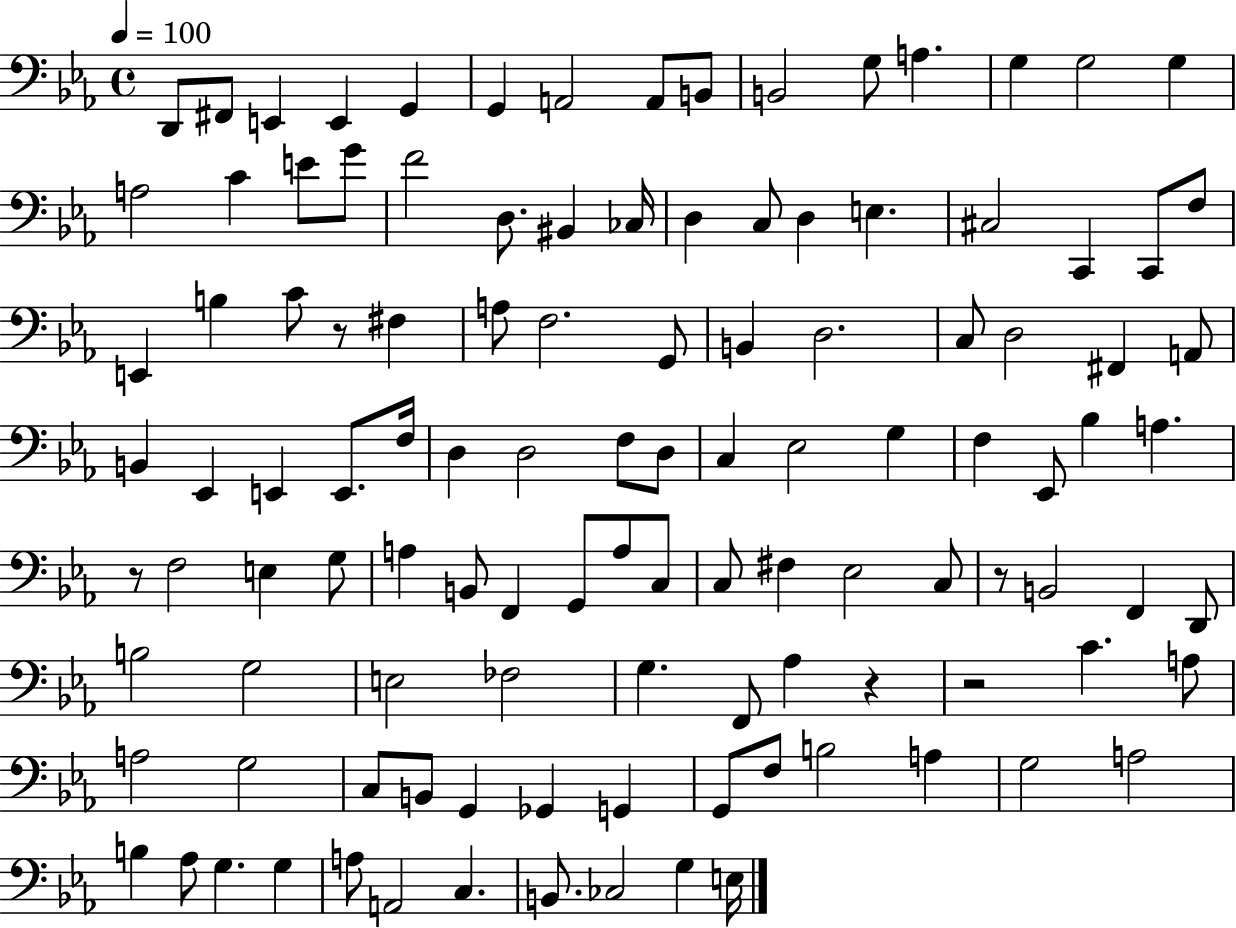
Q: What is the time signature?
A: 4/4